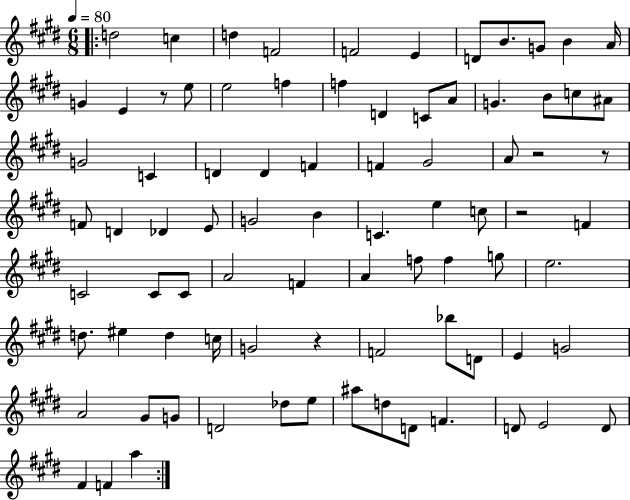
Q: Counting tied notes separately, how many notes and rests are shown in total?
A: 83